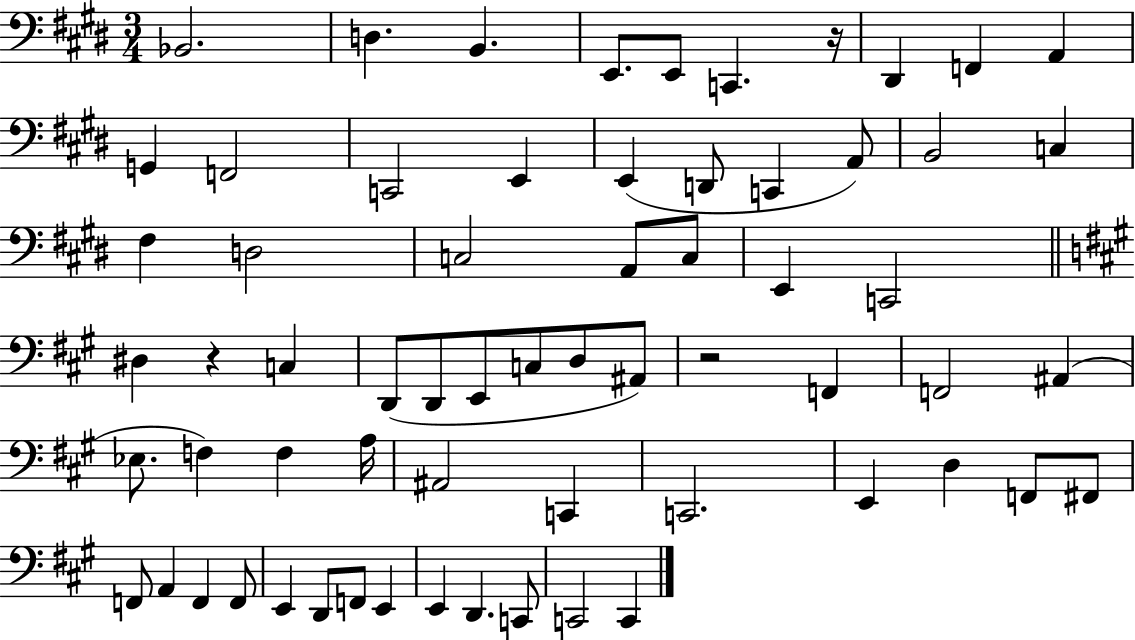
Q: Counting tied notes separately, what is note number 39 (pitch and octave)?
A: F3